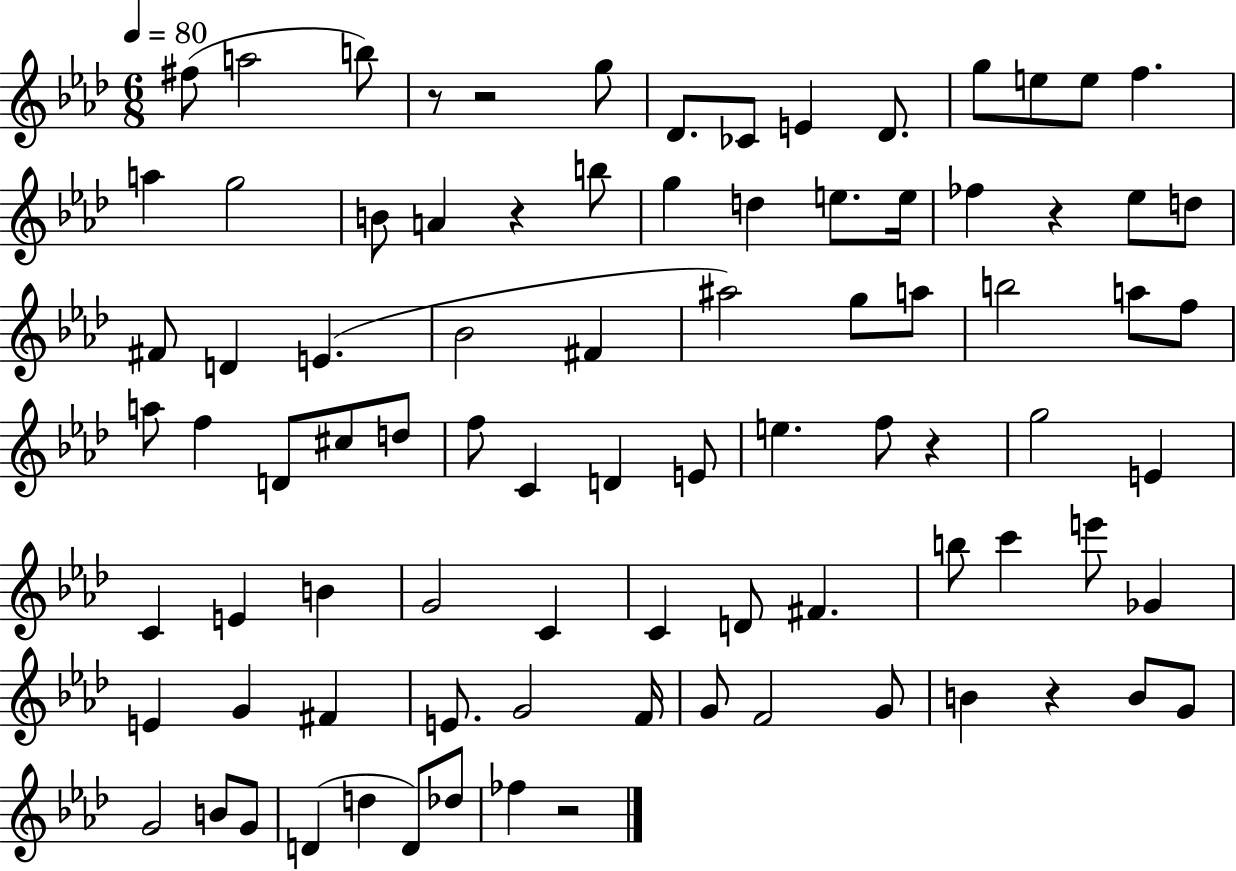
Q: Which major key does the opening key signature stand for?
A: Ab major